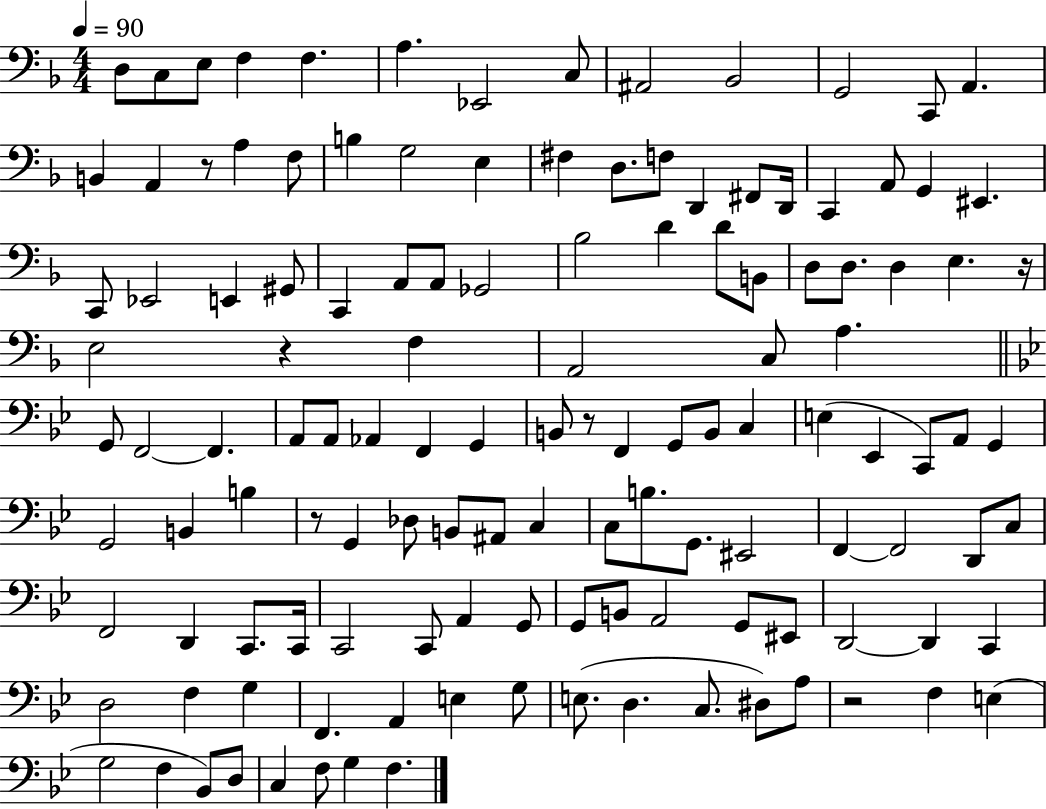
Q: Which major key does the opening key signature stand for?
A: F major